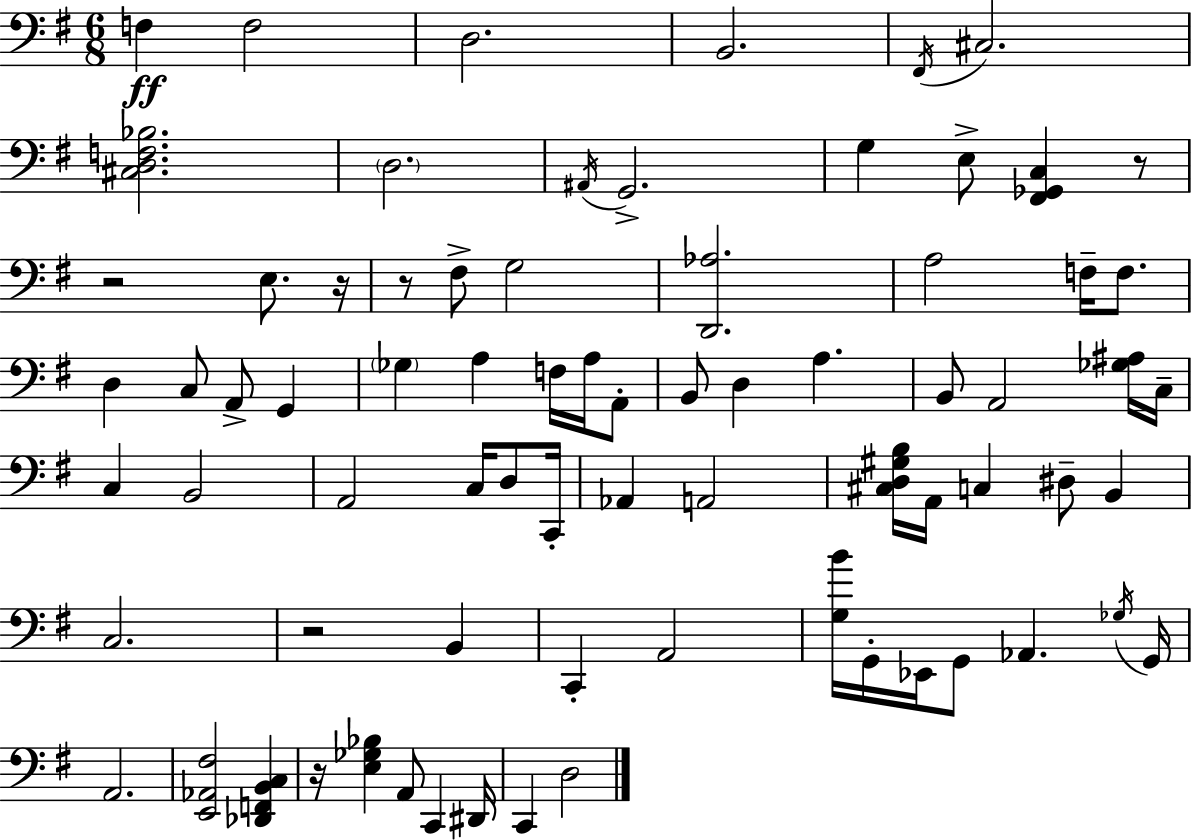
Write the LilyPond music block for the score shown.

{
  \clef bass
  \numericTimeSignature
  \time 6/8
  \key e \minor
  f4\ff f2 | d2. | b,2. | \acciaccatura { fis,16 } cis2. | \break <cis d f bes>2. | \parenthesize d2. | \acciaccatura { ais,16 } g,2.-> | g4 e8-> <fis, ges, c>4 r8 | \break r2 e8. r16 | r8 fis8-> g2 | <d, aes>2. | a2 f16-- f8. | \break d4 c8 a,8-> g,4 | \parenthesize ges4 a4 f16 a16 a,8-. | b,8 d4 a4. | b,8 a,2 <ges ais>16 c16-- | \break c4 b,2 | a,2 c16 d8 c,16-. | aes,4 a,2 | <cis d gis b>16 a,16 c4 dis8-- b,4 | \break c2. | r2 b,4 | c,4-. a,2 | <g b'>16 g,16-. ees,16 g,8 aes,4. \acciaccatura { ges16 } g,16 | \break a,2. | <e, aes, fis>2 <des, f, b, c>4 | r16 <e ges bes>4 a,8 c,4 dis,16 | c,4 d2 | \break \bar "|."
}